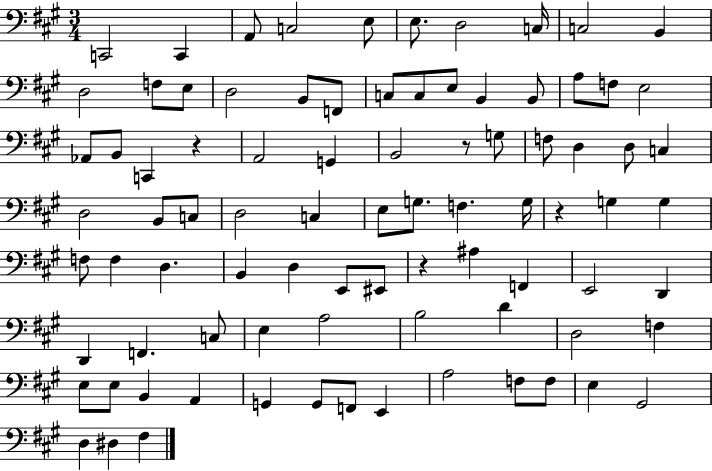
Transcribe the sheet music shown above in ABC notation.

X:1
T:
M:3/4
L:1/8
K:A clef=bass
=C,,4 =C,,2 | A,, =C,4 E, | E,3/2 D,4 =C,/2 | =C,4 B,,2 |
D,4 =F, E, | D,4 B,, =F,, | =C, =C, E, B,,2 B,, | A, =F, E,4 |
_A,, B,, =C,,2 z2 | A,,4 =G,,2 | B,,4 z =G, | =F, D,2 D, =C,2 |
D,4 B,, =C, | D,4 =C,2 | E, =G,3/2 =F,3 =G,/2 | z2 =G,2 =G,2 |
=F, =F,2 D,3 | B,,2 D,2 E,, ^E,, | z2 ^A,2 =F,,2 | E,,4 D,,2 |
D,,2 =F,,3 =C, | E,2 A,4 | B,4 D2 | D,4 =F,2 |
E, E, B,,2 A,,2 | =G,,2 =G,, =F,, E,,2 | A,4 =F, =F, | E,2 G,,4 |
D,2 ^D,2 F,2 |]